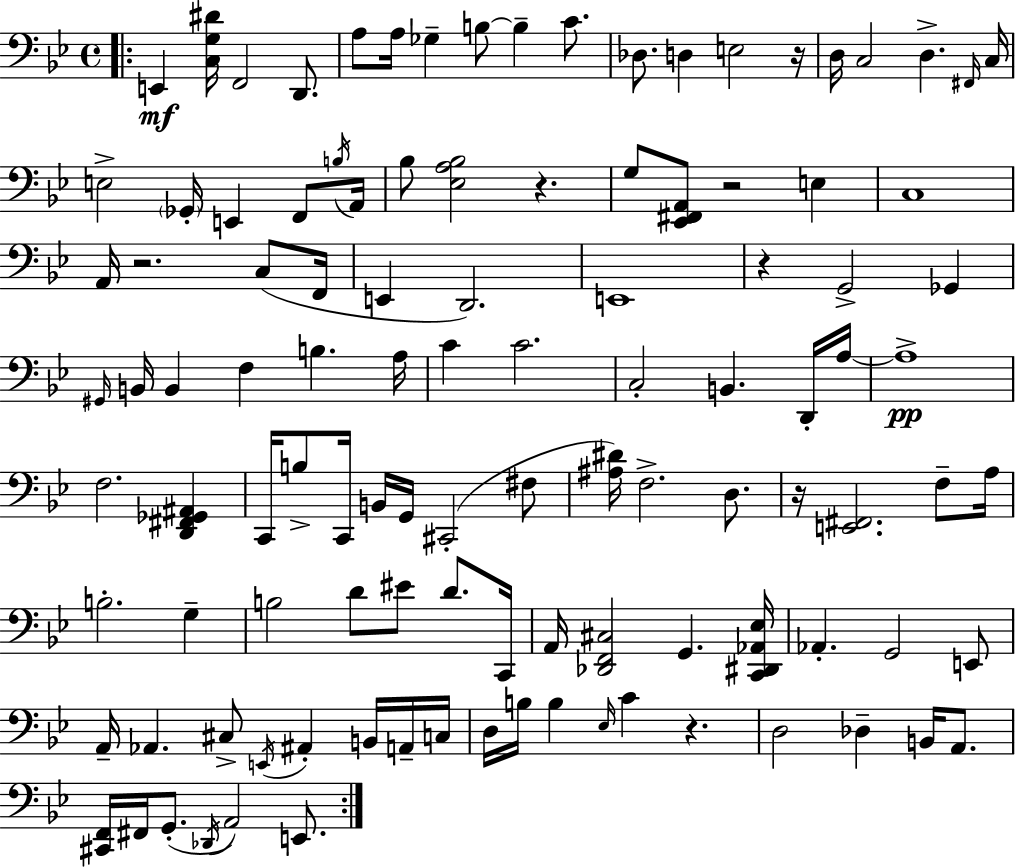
{
  \clef bass
  \time 4/4
  \defaultTimeSignature
  \key g \minor
  \repeat volta 2 { \bar ".|:" e,4\mf <c g dis'>16 f,2 d,8. | a8 a16 ges4-- b8~ b4-- c'8. | des8. d4 e2 r16 | d16 c2 d4.-> \grace { fis,16 } c16 | \break e2-> \parenthesize ges,16-. e,4 f,8 \acciaccatura { b16 } a,16 | bes8 <ees a bes>2 r4. | g8 <ees, fis, a,>8 r2 e4 | c1 | \break a,16 r2. c8( f,16 | e,4 d,2.) | e,1 | r4 g,2-> ges,4 | \break \grace { gis,16 } b,16 b,4 f4 b4. a16 | c'4 c'2. | c2-. b,4. d,16-. a16~ | a1->\pp | \break f2. <d, fis, ges, ais,>4 | c,16 b8-> c,16 b,16 g,16 cis,2-.( fis8 | <ais dis'>16) f2.-> d8. | r16 <e, fis,>2. f8-- a16 | \break b2.-. g4-- | b2 d'8 eis'8 d'8. c,16 | a,16 <des, f, cis>2 g,4. <c, dis, aes, ees>16 | aes,4.-. g,2 e,8 | \break a,16-- aes,4. cis8-> \acciaccatura { e,16 } ais,4-. b,16 a,16-- c16 | d16 b16 b4 \grace { ees16 } c'4 r4. | d2 des4-- b,16 a,8. | <cis, f,>16 fis,16 g,8.-.( \acciaccatura { des,16 } a,2) e,8. | \break }
}